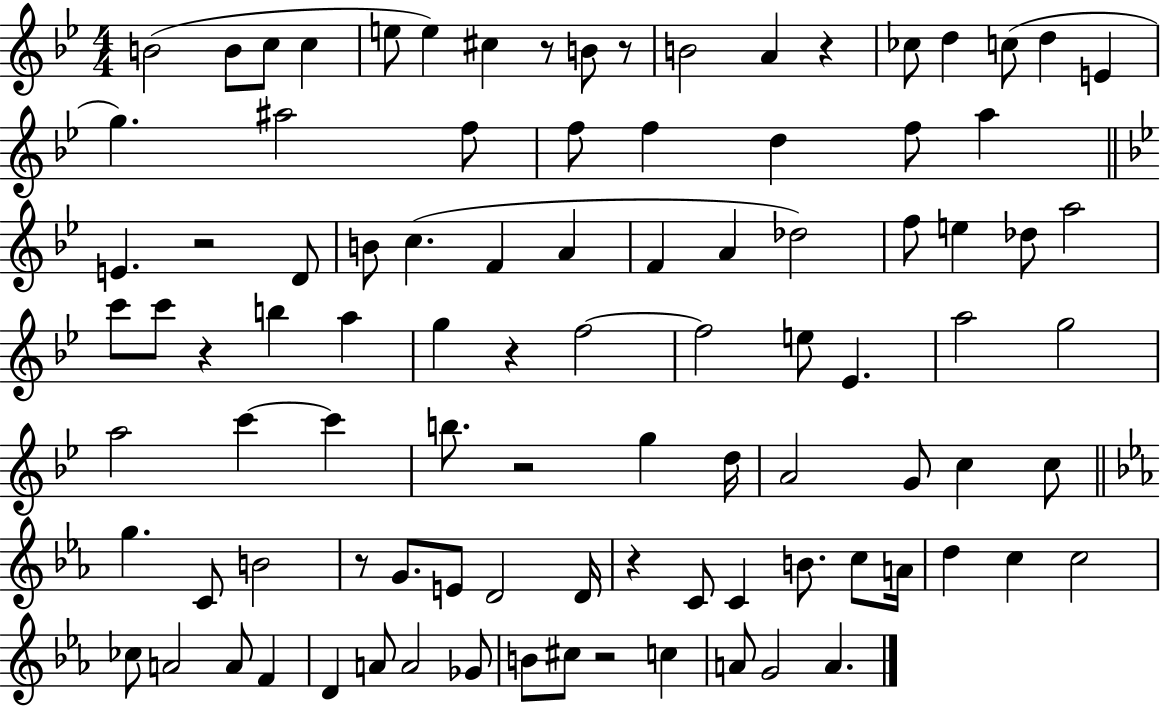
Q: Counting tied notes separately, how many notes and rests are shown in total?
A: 96